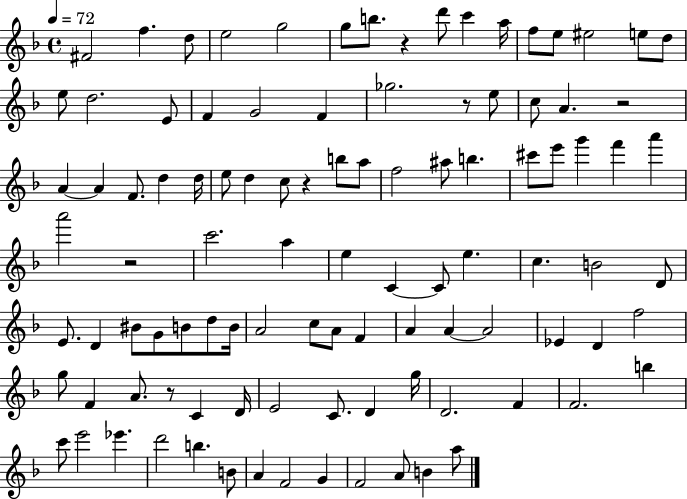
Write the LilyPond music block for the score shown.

{
  \clef treble
  \time 4/4
  \defaultTimeSignature
  \key f \major
  \tempo 4 = 72
  fis'2 f''4. d''8 | e''2 g''2 | g''8 b''8. r4 d'''8 c'''4 a''16 | f''8 e''8 eis''2 e''8 d''8 | \break e''8 d''2. e'8 | f'4 g'2 f'4 | ges''2. r8 e''8 | c''8 a'4. r2 | \break a'4~ a'4 f'8. d''4 d''16 | e''8 d''4 c''8 r4 b''8 a''8 | f''2 ais''8 b''4. | cis'''8 e'''8 g'''4 f'''4 a'''4 | \break a'''2 r2 | c'''2. a''4 | e''4 c'4~ c'8 e''4. | c''4. b'2 d'8 | \break e'8. d'4 bis'8 g'8 b'8 d''8 b'16 | a'2 c''8 a'8 f'4 | a'4 a'4~ a'2 | ees'4 d'4 f''2 | \break g''8 f'4 a'8. r8 c'4 d'16 | e'2 c'8. d'4 g''16 | d'2. f'4 | f'2. b''4 | \break c'''8 e'''2 ees'''4. | d'''2 b''4. b'8 | a'4 f'2 g'4 | f'2 a'8 b'4 a''8 | \break \bar "|."
}